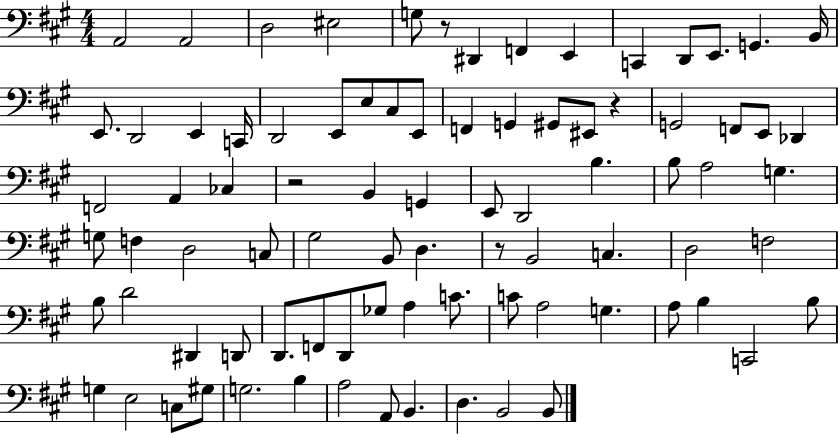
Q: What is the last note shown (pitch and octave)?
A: B2